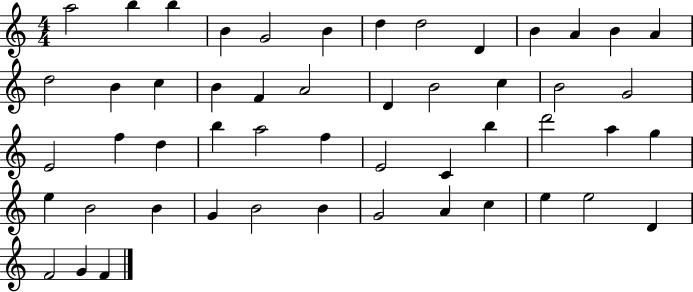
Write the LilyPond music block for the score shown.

{
  \clef treble
  \numericTimeSignature
  \time 4/4
  \key c \major
  a''2 b''4 b''4 | b'4 g'2 b'4 | d''4 d''2 d'4 | b'4 a'4 b'4 a'4 | \break d''2 b'4 c''4 | b'4 f'4 a'2 | d'4 b'2 c''4 | b'2 g'2 | \break e'2 f''4 d''4 | b''4 a''2 f''4 | e'2 c'4 b''4 | d'''2 a''4 g''4 | \break e''4 b'2 b'4 | g'4 b'2 b'4 | g'2 a'4 c''4 | e''4 e''2 d'4 | \break f'2 g'4 f'4 | \bar "|."
}